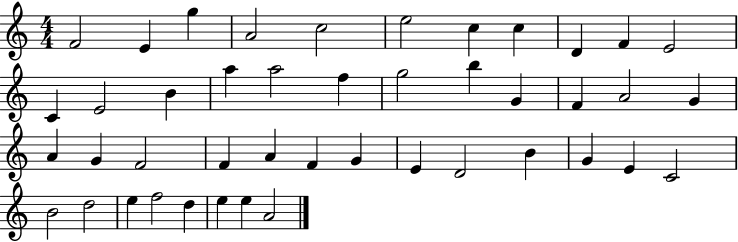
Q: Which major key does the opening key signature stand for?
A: C major